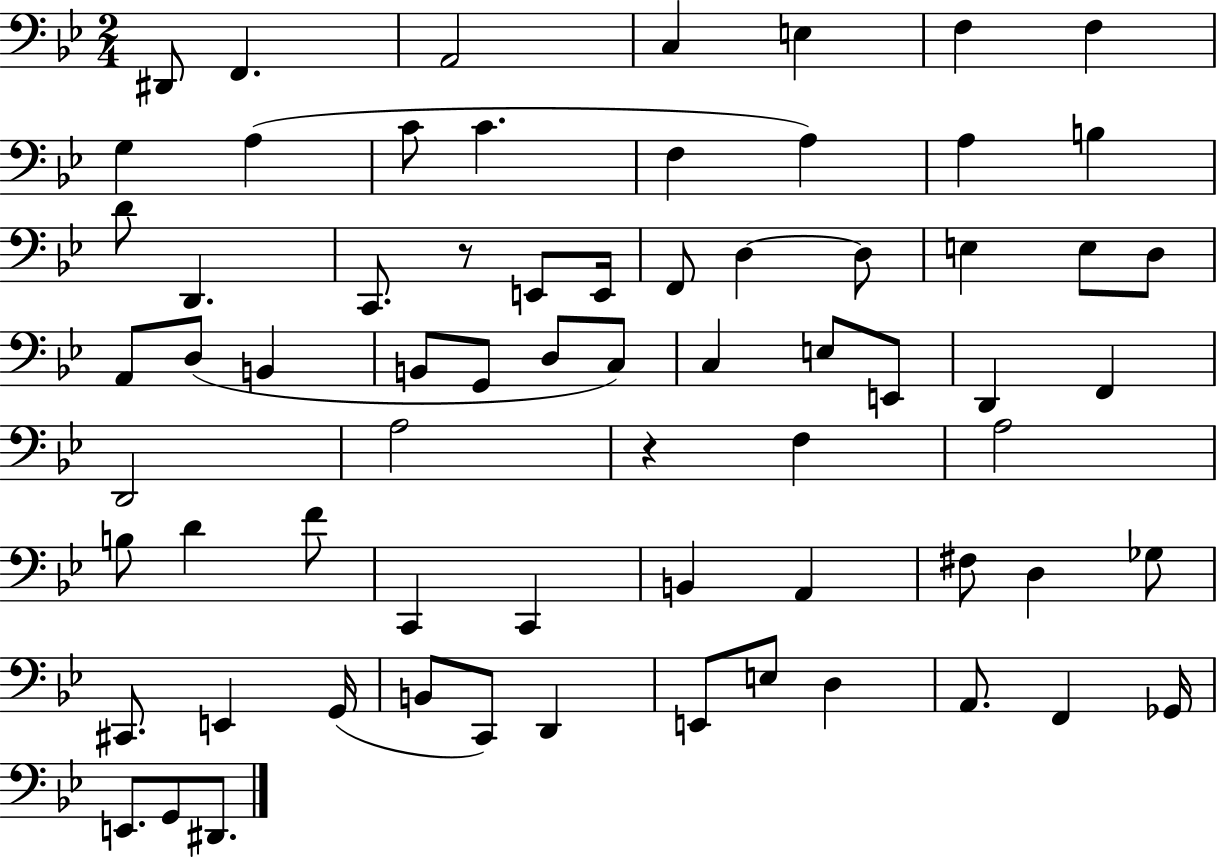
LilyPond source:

{
  \clef bass
  \numericTimeSignature
  \time 2/4
  \key bes \major
  dis,8 f,4. | a,2 | c4 e4 | f4 f4 | \break g4 a4( | c'8 c'4. | f4 a4) | a4 b4 | \break d'8 d,4. | c,8. r8 e,8 e,16 | f,8 d4~ d8 | e4 e8 d8 | \break a,8 d8( b,4 | b,8 g,8 d8 c8) | c4 e8 e,8 | d,4 f,4 | \break d,2 | a2 | r4 f4 | a2 | \break b8 d'4 f'8 | c,4 c,4 | b,4 a,4 | fis8 d4 ges8 | \break cis,8. e,4 g,16( | b,8 c,8) d,4 | e,8 e8 d4 | a,8. f,4 ges,16 | \break e,8. g,8 dis,8. | \bar "|."
}